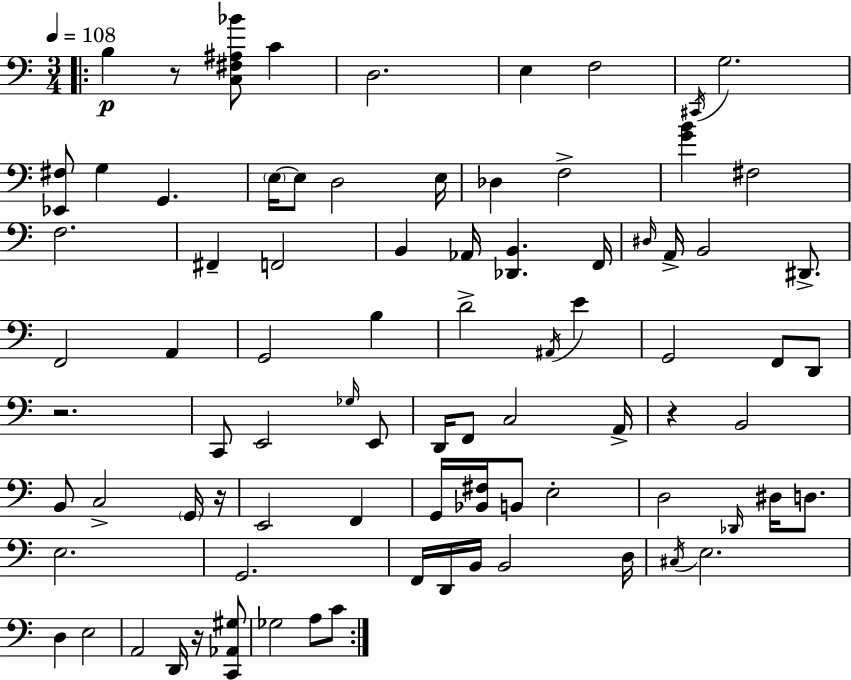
X:1
T:
M:3/4
L:1/8
Q:1/4=108
K:Am clef=bass
|: !p!B,2 z [C,^F,^A,_B] C2 | D,6 | E,2 F,4 | {/^C,,/2} G,6 |
[_E,,^F,] G,2 G,,3 | E,/2- E, D,4 E,/2 | _D,2 !accent!F,4 | [GB]2 ^F,4 |
F,6 | !tenuto!^F,,2 =F,,4 | B,,2 _A,,/2 [_D,,B,,]3 F,,/2 | {^D,/2} !accent!A,,/2 B,,4 !accent!^D,,3/2 |
F,,4 A,,2 | G,,4 B,2 | !accent!D4 {/^A,,/2} E2 | G,,4 F,, D,, |
z6 | C,, E,,4 {_G,/2} E,, | D,,/2 F,, C,4 !accent!A,,/2 | z2 B,,4 |
B,, !accent!C,4 G,,/2 z/2 | E,,4 F,,2 | G,,/2 [_B,,^F,]/2 =B,, .E,4 | D,4 {_D,,/2} ^D,/2 =D,3/2 |
E,6 | G,,6 | F,,/2 D,,/2 B,,/2 B,,4 D,/2 | {/^C,/2} E,6 |
D,2 E,4 | A,,4 D,,/2 z/2 [C,,_A,,^G,] | _G,4 A, C :|